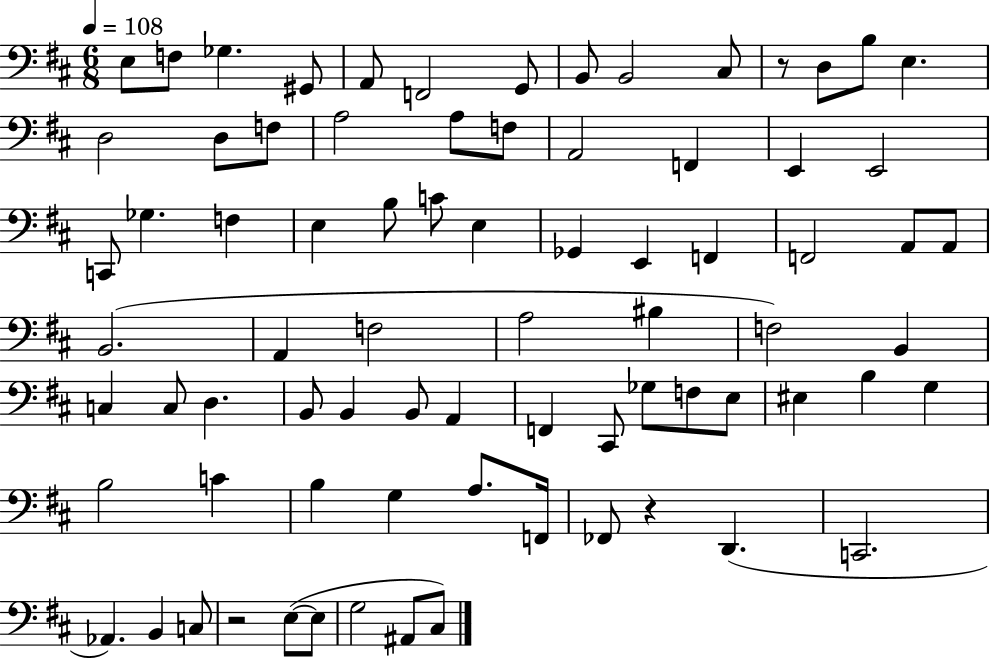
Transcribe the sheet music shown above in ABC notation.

X:1
T:
M:6/8
L:1/8
Q:1/4=108
K:D clef=bass
E, =F, _G,3 ^G,, | A,, =F,,4 G,, | B,, B,,4 C, | z D, B, E,3 |
D,4 D, =F, | A,4 A, =F, | A,,4 =F,,2 | E,,2 E,,4 |
=C,, _G,3 =F,2 | E,2 B, =C E,2 | _G,,2 E,,2 =F,,2 | =F,,4 A,, A,, |
(B,,6 | A,,2 =F,4 | A,4 ^B,2 | =F,4) B,,2 |
=C,2 =C, D,3 | B,, B,,2 B,, A,,2 | =F,,2 C,, _G, =F, E, | ^E,2 B,2 G,2 |
B,4 =C2 | B,2 G,2 A,3/2 =F,,/2 | _F,, z2 (D,,3 | =C,,6 |
_A,,3) B,,2 =C, | z4 (E,- E, | G,4 ^A,, C,) |]